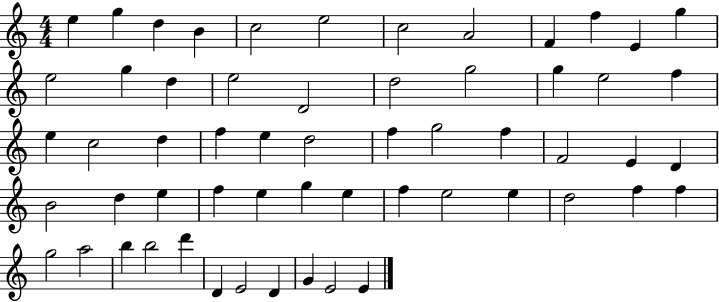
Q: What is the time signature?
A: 4/4